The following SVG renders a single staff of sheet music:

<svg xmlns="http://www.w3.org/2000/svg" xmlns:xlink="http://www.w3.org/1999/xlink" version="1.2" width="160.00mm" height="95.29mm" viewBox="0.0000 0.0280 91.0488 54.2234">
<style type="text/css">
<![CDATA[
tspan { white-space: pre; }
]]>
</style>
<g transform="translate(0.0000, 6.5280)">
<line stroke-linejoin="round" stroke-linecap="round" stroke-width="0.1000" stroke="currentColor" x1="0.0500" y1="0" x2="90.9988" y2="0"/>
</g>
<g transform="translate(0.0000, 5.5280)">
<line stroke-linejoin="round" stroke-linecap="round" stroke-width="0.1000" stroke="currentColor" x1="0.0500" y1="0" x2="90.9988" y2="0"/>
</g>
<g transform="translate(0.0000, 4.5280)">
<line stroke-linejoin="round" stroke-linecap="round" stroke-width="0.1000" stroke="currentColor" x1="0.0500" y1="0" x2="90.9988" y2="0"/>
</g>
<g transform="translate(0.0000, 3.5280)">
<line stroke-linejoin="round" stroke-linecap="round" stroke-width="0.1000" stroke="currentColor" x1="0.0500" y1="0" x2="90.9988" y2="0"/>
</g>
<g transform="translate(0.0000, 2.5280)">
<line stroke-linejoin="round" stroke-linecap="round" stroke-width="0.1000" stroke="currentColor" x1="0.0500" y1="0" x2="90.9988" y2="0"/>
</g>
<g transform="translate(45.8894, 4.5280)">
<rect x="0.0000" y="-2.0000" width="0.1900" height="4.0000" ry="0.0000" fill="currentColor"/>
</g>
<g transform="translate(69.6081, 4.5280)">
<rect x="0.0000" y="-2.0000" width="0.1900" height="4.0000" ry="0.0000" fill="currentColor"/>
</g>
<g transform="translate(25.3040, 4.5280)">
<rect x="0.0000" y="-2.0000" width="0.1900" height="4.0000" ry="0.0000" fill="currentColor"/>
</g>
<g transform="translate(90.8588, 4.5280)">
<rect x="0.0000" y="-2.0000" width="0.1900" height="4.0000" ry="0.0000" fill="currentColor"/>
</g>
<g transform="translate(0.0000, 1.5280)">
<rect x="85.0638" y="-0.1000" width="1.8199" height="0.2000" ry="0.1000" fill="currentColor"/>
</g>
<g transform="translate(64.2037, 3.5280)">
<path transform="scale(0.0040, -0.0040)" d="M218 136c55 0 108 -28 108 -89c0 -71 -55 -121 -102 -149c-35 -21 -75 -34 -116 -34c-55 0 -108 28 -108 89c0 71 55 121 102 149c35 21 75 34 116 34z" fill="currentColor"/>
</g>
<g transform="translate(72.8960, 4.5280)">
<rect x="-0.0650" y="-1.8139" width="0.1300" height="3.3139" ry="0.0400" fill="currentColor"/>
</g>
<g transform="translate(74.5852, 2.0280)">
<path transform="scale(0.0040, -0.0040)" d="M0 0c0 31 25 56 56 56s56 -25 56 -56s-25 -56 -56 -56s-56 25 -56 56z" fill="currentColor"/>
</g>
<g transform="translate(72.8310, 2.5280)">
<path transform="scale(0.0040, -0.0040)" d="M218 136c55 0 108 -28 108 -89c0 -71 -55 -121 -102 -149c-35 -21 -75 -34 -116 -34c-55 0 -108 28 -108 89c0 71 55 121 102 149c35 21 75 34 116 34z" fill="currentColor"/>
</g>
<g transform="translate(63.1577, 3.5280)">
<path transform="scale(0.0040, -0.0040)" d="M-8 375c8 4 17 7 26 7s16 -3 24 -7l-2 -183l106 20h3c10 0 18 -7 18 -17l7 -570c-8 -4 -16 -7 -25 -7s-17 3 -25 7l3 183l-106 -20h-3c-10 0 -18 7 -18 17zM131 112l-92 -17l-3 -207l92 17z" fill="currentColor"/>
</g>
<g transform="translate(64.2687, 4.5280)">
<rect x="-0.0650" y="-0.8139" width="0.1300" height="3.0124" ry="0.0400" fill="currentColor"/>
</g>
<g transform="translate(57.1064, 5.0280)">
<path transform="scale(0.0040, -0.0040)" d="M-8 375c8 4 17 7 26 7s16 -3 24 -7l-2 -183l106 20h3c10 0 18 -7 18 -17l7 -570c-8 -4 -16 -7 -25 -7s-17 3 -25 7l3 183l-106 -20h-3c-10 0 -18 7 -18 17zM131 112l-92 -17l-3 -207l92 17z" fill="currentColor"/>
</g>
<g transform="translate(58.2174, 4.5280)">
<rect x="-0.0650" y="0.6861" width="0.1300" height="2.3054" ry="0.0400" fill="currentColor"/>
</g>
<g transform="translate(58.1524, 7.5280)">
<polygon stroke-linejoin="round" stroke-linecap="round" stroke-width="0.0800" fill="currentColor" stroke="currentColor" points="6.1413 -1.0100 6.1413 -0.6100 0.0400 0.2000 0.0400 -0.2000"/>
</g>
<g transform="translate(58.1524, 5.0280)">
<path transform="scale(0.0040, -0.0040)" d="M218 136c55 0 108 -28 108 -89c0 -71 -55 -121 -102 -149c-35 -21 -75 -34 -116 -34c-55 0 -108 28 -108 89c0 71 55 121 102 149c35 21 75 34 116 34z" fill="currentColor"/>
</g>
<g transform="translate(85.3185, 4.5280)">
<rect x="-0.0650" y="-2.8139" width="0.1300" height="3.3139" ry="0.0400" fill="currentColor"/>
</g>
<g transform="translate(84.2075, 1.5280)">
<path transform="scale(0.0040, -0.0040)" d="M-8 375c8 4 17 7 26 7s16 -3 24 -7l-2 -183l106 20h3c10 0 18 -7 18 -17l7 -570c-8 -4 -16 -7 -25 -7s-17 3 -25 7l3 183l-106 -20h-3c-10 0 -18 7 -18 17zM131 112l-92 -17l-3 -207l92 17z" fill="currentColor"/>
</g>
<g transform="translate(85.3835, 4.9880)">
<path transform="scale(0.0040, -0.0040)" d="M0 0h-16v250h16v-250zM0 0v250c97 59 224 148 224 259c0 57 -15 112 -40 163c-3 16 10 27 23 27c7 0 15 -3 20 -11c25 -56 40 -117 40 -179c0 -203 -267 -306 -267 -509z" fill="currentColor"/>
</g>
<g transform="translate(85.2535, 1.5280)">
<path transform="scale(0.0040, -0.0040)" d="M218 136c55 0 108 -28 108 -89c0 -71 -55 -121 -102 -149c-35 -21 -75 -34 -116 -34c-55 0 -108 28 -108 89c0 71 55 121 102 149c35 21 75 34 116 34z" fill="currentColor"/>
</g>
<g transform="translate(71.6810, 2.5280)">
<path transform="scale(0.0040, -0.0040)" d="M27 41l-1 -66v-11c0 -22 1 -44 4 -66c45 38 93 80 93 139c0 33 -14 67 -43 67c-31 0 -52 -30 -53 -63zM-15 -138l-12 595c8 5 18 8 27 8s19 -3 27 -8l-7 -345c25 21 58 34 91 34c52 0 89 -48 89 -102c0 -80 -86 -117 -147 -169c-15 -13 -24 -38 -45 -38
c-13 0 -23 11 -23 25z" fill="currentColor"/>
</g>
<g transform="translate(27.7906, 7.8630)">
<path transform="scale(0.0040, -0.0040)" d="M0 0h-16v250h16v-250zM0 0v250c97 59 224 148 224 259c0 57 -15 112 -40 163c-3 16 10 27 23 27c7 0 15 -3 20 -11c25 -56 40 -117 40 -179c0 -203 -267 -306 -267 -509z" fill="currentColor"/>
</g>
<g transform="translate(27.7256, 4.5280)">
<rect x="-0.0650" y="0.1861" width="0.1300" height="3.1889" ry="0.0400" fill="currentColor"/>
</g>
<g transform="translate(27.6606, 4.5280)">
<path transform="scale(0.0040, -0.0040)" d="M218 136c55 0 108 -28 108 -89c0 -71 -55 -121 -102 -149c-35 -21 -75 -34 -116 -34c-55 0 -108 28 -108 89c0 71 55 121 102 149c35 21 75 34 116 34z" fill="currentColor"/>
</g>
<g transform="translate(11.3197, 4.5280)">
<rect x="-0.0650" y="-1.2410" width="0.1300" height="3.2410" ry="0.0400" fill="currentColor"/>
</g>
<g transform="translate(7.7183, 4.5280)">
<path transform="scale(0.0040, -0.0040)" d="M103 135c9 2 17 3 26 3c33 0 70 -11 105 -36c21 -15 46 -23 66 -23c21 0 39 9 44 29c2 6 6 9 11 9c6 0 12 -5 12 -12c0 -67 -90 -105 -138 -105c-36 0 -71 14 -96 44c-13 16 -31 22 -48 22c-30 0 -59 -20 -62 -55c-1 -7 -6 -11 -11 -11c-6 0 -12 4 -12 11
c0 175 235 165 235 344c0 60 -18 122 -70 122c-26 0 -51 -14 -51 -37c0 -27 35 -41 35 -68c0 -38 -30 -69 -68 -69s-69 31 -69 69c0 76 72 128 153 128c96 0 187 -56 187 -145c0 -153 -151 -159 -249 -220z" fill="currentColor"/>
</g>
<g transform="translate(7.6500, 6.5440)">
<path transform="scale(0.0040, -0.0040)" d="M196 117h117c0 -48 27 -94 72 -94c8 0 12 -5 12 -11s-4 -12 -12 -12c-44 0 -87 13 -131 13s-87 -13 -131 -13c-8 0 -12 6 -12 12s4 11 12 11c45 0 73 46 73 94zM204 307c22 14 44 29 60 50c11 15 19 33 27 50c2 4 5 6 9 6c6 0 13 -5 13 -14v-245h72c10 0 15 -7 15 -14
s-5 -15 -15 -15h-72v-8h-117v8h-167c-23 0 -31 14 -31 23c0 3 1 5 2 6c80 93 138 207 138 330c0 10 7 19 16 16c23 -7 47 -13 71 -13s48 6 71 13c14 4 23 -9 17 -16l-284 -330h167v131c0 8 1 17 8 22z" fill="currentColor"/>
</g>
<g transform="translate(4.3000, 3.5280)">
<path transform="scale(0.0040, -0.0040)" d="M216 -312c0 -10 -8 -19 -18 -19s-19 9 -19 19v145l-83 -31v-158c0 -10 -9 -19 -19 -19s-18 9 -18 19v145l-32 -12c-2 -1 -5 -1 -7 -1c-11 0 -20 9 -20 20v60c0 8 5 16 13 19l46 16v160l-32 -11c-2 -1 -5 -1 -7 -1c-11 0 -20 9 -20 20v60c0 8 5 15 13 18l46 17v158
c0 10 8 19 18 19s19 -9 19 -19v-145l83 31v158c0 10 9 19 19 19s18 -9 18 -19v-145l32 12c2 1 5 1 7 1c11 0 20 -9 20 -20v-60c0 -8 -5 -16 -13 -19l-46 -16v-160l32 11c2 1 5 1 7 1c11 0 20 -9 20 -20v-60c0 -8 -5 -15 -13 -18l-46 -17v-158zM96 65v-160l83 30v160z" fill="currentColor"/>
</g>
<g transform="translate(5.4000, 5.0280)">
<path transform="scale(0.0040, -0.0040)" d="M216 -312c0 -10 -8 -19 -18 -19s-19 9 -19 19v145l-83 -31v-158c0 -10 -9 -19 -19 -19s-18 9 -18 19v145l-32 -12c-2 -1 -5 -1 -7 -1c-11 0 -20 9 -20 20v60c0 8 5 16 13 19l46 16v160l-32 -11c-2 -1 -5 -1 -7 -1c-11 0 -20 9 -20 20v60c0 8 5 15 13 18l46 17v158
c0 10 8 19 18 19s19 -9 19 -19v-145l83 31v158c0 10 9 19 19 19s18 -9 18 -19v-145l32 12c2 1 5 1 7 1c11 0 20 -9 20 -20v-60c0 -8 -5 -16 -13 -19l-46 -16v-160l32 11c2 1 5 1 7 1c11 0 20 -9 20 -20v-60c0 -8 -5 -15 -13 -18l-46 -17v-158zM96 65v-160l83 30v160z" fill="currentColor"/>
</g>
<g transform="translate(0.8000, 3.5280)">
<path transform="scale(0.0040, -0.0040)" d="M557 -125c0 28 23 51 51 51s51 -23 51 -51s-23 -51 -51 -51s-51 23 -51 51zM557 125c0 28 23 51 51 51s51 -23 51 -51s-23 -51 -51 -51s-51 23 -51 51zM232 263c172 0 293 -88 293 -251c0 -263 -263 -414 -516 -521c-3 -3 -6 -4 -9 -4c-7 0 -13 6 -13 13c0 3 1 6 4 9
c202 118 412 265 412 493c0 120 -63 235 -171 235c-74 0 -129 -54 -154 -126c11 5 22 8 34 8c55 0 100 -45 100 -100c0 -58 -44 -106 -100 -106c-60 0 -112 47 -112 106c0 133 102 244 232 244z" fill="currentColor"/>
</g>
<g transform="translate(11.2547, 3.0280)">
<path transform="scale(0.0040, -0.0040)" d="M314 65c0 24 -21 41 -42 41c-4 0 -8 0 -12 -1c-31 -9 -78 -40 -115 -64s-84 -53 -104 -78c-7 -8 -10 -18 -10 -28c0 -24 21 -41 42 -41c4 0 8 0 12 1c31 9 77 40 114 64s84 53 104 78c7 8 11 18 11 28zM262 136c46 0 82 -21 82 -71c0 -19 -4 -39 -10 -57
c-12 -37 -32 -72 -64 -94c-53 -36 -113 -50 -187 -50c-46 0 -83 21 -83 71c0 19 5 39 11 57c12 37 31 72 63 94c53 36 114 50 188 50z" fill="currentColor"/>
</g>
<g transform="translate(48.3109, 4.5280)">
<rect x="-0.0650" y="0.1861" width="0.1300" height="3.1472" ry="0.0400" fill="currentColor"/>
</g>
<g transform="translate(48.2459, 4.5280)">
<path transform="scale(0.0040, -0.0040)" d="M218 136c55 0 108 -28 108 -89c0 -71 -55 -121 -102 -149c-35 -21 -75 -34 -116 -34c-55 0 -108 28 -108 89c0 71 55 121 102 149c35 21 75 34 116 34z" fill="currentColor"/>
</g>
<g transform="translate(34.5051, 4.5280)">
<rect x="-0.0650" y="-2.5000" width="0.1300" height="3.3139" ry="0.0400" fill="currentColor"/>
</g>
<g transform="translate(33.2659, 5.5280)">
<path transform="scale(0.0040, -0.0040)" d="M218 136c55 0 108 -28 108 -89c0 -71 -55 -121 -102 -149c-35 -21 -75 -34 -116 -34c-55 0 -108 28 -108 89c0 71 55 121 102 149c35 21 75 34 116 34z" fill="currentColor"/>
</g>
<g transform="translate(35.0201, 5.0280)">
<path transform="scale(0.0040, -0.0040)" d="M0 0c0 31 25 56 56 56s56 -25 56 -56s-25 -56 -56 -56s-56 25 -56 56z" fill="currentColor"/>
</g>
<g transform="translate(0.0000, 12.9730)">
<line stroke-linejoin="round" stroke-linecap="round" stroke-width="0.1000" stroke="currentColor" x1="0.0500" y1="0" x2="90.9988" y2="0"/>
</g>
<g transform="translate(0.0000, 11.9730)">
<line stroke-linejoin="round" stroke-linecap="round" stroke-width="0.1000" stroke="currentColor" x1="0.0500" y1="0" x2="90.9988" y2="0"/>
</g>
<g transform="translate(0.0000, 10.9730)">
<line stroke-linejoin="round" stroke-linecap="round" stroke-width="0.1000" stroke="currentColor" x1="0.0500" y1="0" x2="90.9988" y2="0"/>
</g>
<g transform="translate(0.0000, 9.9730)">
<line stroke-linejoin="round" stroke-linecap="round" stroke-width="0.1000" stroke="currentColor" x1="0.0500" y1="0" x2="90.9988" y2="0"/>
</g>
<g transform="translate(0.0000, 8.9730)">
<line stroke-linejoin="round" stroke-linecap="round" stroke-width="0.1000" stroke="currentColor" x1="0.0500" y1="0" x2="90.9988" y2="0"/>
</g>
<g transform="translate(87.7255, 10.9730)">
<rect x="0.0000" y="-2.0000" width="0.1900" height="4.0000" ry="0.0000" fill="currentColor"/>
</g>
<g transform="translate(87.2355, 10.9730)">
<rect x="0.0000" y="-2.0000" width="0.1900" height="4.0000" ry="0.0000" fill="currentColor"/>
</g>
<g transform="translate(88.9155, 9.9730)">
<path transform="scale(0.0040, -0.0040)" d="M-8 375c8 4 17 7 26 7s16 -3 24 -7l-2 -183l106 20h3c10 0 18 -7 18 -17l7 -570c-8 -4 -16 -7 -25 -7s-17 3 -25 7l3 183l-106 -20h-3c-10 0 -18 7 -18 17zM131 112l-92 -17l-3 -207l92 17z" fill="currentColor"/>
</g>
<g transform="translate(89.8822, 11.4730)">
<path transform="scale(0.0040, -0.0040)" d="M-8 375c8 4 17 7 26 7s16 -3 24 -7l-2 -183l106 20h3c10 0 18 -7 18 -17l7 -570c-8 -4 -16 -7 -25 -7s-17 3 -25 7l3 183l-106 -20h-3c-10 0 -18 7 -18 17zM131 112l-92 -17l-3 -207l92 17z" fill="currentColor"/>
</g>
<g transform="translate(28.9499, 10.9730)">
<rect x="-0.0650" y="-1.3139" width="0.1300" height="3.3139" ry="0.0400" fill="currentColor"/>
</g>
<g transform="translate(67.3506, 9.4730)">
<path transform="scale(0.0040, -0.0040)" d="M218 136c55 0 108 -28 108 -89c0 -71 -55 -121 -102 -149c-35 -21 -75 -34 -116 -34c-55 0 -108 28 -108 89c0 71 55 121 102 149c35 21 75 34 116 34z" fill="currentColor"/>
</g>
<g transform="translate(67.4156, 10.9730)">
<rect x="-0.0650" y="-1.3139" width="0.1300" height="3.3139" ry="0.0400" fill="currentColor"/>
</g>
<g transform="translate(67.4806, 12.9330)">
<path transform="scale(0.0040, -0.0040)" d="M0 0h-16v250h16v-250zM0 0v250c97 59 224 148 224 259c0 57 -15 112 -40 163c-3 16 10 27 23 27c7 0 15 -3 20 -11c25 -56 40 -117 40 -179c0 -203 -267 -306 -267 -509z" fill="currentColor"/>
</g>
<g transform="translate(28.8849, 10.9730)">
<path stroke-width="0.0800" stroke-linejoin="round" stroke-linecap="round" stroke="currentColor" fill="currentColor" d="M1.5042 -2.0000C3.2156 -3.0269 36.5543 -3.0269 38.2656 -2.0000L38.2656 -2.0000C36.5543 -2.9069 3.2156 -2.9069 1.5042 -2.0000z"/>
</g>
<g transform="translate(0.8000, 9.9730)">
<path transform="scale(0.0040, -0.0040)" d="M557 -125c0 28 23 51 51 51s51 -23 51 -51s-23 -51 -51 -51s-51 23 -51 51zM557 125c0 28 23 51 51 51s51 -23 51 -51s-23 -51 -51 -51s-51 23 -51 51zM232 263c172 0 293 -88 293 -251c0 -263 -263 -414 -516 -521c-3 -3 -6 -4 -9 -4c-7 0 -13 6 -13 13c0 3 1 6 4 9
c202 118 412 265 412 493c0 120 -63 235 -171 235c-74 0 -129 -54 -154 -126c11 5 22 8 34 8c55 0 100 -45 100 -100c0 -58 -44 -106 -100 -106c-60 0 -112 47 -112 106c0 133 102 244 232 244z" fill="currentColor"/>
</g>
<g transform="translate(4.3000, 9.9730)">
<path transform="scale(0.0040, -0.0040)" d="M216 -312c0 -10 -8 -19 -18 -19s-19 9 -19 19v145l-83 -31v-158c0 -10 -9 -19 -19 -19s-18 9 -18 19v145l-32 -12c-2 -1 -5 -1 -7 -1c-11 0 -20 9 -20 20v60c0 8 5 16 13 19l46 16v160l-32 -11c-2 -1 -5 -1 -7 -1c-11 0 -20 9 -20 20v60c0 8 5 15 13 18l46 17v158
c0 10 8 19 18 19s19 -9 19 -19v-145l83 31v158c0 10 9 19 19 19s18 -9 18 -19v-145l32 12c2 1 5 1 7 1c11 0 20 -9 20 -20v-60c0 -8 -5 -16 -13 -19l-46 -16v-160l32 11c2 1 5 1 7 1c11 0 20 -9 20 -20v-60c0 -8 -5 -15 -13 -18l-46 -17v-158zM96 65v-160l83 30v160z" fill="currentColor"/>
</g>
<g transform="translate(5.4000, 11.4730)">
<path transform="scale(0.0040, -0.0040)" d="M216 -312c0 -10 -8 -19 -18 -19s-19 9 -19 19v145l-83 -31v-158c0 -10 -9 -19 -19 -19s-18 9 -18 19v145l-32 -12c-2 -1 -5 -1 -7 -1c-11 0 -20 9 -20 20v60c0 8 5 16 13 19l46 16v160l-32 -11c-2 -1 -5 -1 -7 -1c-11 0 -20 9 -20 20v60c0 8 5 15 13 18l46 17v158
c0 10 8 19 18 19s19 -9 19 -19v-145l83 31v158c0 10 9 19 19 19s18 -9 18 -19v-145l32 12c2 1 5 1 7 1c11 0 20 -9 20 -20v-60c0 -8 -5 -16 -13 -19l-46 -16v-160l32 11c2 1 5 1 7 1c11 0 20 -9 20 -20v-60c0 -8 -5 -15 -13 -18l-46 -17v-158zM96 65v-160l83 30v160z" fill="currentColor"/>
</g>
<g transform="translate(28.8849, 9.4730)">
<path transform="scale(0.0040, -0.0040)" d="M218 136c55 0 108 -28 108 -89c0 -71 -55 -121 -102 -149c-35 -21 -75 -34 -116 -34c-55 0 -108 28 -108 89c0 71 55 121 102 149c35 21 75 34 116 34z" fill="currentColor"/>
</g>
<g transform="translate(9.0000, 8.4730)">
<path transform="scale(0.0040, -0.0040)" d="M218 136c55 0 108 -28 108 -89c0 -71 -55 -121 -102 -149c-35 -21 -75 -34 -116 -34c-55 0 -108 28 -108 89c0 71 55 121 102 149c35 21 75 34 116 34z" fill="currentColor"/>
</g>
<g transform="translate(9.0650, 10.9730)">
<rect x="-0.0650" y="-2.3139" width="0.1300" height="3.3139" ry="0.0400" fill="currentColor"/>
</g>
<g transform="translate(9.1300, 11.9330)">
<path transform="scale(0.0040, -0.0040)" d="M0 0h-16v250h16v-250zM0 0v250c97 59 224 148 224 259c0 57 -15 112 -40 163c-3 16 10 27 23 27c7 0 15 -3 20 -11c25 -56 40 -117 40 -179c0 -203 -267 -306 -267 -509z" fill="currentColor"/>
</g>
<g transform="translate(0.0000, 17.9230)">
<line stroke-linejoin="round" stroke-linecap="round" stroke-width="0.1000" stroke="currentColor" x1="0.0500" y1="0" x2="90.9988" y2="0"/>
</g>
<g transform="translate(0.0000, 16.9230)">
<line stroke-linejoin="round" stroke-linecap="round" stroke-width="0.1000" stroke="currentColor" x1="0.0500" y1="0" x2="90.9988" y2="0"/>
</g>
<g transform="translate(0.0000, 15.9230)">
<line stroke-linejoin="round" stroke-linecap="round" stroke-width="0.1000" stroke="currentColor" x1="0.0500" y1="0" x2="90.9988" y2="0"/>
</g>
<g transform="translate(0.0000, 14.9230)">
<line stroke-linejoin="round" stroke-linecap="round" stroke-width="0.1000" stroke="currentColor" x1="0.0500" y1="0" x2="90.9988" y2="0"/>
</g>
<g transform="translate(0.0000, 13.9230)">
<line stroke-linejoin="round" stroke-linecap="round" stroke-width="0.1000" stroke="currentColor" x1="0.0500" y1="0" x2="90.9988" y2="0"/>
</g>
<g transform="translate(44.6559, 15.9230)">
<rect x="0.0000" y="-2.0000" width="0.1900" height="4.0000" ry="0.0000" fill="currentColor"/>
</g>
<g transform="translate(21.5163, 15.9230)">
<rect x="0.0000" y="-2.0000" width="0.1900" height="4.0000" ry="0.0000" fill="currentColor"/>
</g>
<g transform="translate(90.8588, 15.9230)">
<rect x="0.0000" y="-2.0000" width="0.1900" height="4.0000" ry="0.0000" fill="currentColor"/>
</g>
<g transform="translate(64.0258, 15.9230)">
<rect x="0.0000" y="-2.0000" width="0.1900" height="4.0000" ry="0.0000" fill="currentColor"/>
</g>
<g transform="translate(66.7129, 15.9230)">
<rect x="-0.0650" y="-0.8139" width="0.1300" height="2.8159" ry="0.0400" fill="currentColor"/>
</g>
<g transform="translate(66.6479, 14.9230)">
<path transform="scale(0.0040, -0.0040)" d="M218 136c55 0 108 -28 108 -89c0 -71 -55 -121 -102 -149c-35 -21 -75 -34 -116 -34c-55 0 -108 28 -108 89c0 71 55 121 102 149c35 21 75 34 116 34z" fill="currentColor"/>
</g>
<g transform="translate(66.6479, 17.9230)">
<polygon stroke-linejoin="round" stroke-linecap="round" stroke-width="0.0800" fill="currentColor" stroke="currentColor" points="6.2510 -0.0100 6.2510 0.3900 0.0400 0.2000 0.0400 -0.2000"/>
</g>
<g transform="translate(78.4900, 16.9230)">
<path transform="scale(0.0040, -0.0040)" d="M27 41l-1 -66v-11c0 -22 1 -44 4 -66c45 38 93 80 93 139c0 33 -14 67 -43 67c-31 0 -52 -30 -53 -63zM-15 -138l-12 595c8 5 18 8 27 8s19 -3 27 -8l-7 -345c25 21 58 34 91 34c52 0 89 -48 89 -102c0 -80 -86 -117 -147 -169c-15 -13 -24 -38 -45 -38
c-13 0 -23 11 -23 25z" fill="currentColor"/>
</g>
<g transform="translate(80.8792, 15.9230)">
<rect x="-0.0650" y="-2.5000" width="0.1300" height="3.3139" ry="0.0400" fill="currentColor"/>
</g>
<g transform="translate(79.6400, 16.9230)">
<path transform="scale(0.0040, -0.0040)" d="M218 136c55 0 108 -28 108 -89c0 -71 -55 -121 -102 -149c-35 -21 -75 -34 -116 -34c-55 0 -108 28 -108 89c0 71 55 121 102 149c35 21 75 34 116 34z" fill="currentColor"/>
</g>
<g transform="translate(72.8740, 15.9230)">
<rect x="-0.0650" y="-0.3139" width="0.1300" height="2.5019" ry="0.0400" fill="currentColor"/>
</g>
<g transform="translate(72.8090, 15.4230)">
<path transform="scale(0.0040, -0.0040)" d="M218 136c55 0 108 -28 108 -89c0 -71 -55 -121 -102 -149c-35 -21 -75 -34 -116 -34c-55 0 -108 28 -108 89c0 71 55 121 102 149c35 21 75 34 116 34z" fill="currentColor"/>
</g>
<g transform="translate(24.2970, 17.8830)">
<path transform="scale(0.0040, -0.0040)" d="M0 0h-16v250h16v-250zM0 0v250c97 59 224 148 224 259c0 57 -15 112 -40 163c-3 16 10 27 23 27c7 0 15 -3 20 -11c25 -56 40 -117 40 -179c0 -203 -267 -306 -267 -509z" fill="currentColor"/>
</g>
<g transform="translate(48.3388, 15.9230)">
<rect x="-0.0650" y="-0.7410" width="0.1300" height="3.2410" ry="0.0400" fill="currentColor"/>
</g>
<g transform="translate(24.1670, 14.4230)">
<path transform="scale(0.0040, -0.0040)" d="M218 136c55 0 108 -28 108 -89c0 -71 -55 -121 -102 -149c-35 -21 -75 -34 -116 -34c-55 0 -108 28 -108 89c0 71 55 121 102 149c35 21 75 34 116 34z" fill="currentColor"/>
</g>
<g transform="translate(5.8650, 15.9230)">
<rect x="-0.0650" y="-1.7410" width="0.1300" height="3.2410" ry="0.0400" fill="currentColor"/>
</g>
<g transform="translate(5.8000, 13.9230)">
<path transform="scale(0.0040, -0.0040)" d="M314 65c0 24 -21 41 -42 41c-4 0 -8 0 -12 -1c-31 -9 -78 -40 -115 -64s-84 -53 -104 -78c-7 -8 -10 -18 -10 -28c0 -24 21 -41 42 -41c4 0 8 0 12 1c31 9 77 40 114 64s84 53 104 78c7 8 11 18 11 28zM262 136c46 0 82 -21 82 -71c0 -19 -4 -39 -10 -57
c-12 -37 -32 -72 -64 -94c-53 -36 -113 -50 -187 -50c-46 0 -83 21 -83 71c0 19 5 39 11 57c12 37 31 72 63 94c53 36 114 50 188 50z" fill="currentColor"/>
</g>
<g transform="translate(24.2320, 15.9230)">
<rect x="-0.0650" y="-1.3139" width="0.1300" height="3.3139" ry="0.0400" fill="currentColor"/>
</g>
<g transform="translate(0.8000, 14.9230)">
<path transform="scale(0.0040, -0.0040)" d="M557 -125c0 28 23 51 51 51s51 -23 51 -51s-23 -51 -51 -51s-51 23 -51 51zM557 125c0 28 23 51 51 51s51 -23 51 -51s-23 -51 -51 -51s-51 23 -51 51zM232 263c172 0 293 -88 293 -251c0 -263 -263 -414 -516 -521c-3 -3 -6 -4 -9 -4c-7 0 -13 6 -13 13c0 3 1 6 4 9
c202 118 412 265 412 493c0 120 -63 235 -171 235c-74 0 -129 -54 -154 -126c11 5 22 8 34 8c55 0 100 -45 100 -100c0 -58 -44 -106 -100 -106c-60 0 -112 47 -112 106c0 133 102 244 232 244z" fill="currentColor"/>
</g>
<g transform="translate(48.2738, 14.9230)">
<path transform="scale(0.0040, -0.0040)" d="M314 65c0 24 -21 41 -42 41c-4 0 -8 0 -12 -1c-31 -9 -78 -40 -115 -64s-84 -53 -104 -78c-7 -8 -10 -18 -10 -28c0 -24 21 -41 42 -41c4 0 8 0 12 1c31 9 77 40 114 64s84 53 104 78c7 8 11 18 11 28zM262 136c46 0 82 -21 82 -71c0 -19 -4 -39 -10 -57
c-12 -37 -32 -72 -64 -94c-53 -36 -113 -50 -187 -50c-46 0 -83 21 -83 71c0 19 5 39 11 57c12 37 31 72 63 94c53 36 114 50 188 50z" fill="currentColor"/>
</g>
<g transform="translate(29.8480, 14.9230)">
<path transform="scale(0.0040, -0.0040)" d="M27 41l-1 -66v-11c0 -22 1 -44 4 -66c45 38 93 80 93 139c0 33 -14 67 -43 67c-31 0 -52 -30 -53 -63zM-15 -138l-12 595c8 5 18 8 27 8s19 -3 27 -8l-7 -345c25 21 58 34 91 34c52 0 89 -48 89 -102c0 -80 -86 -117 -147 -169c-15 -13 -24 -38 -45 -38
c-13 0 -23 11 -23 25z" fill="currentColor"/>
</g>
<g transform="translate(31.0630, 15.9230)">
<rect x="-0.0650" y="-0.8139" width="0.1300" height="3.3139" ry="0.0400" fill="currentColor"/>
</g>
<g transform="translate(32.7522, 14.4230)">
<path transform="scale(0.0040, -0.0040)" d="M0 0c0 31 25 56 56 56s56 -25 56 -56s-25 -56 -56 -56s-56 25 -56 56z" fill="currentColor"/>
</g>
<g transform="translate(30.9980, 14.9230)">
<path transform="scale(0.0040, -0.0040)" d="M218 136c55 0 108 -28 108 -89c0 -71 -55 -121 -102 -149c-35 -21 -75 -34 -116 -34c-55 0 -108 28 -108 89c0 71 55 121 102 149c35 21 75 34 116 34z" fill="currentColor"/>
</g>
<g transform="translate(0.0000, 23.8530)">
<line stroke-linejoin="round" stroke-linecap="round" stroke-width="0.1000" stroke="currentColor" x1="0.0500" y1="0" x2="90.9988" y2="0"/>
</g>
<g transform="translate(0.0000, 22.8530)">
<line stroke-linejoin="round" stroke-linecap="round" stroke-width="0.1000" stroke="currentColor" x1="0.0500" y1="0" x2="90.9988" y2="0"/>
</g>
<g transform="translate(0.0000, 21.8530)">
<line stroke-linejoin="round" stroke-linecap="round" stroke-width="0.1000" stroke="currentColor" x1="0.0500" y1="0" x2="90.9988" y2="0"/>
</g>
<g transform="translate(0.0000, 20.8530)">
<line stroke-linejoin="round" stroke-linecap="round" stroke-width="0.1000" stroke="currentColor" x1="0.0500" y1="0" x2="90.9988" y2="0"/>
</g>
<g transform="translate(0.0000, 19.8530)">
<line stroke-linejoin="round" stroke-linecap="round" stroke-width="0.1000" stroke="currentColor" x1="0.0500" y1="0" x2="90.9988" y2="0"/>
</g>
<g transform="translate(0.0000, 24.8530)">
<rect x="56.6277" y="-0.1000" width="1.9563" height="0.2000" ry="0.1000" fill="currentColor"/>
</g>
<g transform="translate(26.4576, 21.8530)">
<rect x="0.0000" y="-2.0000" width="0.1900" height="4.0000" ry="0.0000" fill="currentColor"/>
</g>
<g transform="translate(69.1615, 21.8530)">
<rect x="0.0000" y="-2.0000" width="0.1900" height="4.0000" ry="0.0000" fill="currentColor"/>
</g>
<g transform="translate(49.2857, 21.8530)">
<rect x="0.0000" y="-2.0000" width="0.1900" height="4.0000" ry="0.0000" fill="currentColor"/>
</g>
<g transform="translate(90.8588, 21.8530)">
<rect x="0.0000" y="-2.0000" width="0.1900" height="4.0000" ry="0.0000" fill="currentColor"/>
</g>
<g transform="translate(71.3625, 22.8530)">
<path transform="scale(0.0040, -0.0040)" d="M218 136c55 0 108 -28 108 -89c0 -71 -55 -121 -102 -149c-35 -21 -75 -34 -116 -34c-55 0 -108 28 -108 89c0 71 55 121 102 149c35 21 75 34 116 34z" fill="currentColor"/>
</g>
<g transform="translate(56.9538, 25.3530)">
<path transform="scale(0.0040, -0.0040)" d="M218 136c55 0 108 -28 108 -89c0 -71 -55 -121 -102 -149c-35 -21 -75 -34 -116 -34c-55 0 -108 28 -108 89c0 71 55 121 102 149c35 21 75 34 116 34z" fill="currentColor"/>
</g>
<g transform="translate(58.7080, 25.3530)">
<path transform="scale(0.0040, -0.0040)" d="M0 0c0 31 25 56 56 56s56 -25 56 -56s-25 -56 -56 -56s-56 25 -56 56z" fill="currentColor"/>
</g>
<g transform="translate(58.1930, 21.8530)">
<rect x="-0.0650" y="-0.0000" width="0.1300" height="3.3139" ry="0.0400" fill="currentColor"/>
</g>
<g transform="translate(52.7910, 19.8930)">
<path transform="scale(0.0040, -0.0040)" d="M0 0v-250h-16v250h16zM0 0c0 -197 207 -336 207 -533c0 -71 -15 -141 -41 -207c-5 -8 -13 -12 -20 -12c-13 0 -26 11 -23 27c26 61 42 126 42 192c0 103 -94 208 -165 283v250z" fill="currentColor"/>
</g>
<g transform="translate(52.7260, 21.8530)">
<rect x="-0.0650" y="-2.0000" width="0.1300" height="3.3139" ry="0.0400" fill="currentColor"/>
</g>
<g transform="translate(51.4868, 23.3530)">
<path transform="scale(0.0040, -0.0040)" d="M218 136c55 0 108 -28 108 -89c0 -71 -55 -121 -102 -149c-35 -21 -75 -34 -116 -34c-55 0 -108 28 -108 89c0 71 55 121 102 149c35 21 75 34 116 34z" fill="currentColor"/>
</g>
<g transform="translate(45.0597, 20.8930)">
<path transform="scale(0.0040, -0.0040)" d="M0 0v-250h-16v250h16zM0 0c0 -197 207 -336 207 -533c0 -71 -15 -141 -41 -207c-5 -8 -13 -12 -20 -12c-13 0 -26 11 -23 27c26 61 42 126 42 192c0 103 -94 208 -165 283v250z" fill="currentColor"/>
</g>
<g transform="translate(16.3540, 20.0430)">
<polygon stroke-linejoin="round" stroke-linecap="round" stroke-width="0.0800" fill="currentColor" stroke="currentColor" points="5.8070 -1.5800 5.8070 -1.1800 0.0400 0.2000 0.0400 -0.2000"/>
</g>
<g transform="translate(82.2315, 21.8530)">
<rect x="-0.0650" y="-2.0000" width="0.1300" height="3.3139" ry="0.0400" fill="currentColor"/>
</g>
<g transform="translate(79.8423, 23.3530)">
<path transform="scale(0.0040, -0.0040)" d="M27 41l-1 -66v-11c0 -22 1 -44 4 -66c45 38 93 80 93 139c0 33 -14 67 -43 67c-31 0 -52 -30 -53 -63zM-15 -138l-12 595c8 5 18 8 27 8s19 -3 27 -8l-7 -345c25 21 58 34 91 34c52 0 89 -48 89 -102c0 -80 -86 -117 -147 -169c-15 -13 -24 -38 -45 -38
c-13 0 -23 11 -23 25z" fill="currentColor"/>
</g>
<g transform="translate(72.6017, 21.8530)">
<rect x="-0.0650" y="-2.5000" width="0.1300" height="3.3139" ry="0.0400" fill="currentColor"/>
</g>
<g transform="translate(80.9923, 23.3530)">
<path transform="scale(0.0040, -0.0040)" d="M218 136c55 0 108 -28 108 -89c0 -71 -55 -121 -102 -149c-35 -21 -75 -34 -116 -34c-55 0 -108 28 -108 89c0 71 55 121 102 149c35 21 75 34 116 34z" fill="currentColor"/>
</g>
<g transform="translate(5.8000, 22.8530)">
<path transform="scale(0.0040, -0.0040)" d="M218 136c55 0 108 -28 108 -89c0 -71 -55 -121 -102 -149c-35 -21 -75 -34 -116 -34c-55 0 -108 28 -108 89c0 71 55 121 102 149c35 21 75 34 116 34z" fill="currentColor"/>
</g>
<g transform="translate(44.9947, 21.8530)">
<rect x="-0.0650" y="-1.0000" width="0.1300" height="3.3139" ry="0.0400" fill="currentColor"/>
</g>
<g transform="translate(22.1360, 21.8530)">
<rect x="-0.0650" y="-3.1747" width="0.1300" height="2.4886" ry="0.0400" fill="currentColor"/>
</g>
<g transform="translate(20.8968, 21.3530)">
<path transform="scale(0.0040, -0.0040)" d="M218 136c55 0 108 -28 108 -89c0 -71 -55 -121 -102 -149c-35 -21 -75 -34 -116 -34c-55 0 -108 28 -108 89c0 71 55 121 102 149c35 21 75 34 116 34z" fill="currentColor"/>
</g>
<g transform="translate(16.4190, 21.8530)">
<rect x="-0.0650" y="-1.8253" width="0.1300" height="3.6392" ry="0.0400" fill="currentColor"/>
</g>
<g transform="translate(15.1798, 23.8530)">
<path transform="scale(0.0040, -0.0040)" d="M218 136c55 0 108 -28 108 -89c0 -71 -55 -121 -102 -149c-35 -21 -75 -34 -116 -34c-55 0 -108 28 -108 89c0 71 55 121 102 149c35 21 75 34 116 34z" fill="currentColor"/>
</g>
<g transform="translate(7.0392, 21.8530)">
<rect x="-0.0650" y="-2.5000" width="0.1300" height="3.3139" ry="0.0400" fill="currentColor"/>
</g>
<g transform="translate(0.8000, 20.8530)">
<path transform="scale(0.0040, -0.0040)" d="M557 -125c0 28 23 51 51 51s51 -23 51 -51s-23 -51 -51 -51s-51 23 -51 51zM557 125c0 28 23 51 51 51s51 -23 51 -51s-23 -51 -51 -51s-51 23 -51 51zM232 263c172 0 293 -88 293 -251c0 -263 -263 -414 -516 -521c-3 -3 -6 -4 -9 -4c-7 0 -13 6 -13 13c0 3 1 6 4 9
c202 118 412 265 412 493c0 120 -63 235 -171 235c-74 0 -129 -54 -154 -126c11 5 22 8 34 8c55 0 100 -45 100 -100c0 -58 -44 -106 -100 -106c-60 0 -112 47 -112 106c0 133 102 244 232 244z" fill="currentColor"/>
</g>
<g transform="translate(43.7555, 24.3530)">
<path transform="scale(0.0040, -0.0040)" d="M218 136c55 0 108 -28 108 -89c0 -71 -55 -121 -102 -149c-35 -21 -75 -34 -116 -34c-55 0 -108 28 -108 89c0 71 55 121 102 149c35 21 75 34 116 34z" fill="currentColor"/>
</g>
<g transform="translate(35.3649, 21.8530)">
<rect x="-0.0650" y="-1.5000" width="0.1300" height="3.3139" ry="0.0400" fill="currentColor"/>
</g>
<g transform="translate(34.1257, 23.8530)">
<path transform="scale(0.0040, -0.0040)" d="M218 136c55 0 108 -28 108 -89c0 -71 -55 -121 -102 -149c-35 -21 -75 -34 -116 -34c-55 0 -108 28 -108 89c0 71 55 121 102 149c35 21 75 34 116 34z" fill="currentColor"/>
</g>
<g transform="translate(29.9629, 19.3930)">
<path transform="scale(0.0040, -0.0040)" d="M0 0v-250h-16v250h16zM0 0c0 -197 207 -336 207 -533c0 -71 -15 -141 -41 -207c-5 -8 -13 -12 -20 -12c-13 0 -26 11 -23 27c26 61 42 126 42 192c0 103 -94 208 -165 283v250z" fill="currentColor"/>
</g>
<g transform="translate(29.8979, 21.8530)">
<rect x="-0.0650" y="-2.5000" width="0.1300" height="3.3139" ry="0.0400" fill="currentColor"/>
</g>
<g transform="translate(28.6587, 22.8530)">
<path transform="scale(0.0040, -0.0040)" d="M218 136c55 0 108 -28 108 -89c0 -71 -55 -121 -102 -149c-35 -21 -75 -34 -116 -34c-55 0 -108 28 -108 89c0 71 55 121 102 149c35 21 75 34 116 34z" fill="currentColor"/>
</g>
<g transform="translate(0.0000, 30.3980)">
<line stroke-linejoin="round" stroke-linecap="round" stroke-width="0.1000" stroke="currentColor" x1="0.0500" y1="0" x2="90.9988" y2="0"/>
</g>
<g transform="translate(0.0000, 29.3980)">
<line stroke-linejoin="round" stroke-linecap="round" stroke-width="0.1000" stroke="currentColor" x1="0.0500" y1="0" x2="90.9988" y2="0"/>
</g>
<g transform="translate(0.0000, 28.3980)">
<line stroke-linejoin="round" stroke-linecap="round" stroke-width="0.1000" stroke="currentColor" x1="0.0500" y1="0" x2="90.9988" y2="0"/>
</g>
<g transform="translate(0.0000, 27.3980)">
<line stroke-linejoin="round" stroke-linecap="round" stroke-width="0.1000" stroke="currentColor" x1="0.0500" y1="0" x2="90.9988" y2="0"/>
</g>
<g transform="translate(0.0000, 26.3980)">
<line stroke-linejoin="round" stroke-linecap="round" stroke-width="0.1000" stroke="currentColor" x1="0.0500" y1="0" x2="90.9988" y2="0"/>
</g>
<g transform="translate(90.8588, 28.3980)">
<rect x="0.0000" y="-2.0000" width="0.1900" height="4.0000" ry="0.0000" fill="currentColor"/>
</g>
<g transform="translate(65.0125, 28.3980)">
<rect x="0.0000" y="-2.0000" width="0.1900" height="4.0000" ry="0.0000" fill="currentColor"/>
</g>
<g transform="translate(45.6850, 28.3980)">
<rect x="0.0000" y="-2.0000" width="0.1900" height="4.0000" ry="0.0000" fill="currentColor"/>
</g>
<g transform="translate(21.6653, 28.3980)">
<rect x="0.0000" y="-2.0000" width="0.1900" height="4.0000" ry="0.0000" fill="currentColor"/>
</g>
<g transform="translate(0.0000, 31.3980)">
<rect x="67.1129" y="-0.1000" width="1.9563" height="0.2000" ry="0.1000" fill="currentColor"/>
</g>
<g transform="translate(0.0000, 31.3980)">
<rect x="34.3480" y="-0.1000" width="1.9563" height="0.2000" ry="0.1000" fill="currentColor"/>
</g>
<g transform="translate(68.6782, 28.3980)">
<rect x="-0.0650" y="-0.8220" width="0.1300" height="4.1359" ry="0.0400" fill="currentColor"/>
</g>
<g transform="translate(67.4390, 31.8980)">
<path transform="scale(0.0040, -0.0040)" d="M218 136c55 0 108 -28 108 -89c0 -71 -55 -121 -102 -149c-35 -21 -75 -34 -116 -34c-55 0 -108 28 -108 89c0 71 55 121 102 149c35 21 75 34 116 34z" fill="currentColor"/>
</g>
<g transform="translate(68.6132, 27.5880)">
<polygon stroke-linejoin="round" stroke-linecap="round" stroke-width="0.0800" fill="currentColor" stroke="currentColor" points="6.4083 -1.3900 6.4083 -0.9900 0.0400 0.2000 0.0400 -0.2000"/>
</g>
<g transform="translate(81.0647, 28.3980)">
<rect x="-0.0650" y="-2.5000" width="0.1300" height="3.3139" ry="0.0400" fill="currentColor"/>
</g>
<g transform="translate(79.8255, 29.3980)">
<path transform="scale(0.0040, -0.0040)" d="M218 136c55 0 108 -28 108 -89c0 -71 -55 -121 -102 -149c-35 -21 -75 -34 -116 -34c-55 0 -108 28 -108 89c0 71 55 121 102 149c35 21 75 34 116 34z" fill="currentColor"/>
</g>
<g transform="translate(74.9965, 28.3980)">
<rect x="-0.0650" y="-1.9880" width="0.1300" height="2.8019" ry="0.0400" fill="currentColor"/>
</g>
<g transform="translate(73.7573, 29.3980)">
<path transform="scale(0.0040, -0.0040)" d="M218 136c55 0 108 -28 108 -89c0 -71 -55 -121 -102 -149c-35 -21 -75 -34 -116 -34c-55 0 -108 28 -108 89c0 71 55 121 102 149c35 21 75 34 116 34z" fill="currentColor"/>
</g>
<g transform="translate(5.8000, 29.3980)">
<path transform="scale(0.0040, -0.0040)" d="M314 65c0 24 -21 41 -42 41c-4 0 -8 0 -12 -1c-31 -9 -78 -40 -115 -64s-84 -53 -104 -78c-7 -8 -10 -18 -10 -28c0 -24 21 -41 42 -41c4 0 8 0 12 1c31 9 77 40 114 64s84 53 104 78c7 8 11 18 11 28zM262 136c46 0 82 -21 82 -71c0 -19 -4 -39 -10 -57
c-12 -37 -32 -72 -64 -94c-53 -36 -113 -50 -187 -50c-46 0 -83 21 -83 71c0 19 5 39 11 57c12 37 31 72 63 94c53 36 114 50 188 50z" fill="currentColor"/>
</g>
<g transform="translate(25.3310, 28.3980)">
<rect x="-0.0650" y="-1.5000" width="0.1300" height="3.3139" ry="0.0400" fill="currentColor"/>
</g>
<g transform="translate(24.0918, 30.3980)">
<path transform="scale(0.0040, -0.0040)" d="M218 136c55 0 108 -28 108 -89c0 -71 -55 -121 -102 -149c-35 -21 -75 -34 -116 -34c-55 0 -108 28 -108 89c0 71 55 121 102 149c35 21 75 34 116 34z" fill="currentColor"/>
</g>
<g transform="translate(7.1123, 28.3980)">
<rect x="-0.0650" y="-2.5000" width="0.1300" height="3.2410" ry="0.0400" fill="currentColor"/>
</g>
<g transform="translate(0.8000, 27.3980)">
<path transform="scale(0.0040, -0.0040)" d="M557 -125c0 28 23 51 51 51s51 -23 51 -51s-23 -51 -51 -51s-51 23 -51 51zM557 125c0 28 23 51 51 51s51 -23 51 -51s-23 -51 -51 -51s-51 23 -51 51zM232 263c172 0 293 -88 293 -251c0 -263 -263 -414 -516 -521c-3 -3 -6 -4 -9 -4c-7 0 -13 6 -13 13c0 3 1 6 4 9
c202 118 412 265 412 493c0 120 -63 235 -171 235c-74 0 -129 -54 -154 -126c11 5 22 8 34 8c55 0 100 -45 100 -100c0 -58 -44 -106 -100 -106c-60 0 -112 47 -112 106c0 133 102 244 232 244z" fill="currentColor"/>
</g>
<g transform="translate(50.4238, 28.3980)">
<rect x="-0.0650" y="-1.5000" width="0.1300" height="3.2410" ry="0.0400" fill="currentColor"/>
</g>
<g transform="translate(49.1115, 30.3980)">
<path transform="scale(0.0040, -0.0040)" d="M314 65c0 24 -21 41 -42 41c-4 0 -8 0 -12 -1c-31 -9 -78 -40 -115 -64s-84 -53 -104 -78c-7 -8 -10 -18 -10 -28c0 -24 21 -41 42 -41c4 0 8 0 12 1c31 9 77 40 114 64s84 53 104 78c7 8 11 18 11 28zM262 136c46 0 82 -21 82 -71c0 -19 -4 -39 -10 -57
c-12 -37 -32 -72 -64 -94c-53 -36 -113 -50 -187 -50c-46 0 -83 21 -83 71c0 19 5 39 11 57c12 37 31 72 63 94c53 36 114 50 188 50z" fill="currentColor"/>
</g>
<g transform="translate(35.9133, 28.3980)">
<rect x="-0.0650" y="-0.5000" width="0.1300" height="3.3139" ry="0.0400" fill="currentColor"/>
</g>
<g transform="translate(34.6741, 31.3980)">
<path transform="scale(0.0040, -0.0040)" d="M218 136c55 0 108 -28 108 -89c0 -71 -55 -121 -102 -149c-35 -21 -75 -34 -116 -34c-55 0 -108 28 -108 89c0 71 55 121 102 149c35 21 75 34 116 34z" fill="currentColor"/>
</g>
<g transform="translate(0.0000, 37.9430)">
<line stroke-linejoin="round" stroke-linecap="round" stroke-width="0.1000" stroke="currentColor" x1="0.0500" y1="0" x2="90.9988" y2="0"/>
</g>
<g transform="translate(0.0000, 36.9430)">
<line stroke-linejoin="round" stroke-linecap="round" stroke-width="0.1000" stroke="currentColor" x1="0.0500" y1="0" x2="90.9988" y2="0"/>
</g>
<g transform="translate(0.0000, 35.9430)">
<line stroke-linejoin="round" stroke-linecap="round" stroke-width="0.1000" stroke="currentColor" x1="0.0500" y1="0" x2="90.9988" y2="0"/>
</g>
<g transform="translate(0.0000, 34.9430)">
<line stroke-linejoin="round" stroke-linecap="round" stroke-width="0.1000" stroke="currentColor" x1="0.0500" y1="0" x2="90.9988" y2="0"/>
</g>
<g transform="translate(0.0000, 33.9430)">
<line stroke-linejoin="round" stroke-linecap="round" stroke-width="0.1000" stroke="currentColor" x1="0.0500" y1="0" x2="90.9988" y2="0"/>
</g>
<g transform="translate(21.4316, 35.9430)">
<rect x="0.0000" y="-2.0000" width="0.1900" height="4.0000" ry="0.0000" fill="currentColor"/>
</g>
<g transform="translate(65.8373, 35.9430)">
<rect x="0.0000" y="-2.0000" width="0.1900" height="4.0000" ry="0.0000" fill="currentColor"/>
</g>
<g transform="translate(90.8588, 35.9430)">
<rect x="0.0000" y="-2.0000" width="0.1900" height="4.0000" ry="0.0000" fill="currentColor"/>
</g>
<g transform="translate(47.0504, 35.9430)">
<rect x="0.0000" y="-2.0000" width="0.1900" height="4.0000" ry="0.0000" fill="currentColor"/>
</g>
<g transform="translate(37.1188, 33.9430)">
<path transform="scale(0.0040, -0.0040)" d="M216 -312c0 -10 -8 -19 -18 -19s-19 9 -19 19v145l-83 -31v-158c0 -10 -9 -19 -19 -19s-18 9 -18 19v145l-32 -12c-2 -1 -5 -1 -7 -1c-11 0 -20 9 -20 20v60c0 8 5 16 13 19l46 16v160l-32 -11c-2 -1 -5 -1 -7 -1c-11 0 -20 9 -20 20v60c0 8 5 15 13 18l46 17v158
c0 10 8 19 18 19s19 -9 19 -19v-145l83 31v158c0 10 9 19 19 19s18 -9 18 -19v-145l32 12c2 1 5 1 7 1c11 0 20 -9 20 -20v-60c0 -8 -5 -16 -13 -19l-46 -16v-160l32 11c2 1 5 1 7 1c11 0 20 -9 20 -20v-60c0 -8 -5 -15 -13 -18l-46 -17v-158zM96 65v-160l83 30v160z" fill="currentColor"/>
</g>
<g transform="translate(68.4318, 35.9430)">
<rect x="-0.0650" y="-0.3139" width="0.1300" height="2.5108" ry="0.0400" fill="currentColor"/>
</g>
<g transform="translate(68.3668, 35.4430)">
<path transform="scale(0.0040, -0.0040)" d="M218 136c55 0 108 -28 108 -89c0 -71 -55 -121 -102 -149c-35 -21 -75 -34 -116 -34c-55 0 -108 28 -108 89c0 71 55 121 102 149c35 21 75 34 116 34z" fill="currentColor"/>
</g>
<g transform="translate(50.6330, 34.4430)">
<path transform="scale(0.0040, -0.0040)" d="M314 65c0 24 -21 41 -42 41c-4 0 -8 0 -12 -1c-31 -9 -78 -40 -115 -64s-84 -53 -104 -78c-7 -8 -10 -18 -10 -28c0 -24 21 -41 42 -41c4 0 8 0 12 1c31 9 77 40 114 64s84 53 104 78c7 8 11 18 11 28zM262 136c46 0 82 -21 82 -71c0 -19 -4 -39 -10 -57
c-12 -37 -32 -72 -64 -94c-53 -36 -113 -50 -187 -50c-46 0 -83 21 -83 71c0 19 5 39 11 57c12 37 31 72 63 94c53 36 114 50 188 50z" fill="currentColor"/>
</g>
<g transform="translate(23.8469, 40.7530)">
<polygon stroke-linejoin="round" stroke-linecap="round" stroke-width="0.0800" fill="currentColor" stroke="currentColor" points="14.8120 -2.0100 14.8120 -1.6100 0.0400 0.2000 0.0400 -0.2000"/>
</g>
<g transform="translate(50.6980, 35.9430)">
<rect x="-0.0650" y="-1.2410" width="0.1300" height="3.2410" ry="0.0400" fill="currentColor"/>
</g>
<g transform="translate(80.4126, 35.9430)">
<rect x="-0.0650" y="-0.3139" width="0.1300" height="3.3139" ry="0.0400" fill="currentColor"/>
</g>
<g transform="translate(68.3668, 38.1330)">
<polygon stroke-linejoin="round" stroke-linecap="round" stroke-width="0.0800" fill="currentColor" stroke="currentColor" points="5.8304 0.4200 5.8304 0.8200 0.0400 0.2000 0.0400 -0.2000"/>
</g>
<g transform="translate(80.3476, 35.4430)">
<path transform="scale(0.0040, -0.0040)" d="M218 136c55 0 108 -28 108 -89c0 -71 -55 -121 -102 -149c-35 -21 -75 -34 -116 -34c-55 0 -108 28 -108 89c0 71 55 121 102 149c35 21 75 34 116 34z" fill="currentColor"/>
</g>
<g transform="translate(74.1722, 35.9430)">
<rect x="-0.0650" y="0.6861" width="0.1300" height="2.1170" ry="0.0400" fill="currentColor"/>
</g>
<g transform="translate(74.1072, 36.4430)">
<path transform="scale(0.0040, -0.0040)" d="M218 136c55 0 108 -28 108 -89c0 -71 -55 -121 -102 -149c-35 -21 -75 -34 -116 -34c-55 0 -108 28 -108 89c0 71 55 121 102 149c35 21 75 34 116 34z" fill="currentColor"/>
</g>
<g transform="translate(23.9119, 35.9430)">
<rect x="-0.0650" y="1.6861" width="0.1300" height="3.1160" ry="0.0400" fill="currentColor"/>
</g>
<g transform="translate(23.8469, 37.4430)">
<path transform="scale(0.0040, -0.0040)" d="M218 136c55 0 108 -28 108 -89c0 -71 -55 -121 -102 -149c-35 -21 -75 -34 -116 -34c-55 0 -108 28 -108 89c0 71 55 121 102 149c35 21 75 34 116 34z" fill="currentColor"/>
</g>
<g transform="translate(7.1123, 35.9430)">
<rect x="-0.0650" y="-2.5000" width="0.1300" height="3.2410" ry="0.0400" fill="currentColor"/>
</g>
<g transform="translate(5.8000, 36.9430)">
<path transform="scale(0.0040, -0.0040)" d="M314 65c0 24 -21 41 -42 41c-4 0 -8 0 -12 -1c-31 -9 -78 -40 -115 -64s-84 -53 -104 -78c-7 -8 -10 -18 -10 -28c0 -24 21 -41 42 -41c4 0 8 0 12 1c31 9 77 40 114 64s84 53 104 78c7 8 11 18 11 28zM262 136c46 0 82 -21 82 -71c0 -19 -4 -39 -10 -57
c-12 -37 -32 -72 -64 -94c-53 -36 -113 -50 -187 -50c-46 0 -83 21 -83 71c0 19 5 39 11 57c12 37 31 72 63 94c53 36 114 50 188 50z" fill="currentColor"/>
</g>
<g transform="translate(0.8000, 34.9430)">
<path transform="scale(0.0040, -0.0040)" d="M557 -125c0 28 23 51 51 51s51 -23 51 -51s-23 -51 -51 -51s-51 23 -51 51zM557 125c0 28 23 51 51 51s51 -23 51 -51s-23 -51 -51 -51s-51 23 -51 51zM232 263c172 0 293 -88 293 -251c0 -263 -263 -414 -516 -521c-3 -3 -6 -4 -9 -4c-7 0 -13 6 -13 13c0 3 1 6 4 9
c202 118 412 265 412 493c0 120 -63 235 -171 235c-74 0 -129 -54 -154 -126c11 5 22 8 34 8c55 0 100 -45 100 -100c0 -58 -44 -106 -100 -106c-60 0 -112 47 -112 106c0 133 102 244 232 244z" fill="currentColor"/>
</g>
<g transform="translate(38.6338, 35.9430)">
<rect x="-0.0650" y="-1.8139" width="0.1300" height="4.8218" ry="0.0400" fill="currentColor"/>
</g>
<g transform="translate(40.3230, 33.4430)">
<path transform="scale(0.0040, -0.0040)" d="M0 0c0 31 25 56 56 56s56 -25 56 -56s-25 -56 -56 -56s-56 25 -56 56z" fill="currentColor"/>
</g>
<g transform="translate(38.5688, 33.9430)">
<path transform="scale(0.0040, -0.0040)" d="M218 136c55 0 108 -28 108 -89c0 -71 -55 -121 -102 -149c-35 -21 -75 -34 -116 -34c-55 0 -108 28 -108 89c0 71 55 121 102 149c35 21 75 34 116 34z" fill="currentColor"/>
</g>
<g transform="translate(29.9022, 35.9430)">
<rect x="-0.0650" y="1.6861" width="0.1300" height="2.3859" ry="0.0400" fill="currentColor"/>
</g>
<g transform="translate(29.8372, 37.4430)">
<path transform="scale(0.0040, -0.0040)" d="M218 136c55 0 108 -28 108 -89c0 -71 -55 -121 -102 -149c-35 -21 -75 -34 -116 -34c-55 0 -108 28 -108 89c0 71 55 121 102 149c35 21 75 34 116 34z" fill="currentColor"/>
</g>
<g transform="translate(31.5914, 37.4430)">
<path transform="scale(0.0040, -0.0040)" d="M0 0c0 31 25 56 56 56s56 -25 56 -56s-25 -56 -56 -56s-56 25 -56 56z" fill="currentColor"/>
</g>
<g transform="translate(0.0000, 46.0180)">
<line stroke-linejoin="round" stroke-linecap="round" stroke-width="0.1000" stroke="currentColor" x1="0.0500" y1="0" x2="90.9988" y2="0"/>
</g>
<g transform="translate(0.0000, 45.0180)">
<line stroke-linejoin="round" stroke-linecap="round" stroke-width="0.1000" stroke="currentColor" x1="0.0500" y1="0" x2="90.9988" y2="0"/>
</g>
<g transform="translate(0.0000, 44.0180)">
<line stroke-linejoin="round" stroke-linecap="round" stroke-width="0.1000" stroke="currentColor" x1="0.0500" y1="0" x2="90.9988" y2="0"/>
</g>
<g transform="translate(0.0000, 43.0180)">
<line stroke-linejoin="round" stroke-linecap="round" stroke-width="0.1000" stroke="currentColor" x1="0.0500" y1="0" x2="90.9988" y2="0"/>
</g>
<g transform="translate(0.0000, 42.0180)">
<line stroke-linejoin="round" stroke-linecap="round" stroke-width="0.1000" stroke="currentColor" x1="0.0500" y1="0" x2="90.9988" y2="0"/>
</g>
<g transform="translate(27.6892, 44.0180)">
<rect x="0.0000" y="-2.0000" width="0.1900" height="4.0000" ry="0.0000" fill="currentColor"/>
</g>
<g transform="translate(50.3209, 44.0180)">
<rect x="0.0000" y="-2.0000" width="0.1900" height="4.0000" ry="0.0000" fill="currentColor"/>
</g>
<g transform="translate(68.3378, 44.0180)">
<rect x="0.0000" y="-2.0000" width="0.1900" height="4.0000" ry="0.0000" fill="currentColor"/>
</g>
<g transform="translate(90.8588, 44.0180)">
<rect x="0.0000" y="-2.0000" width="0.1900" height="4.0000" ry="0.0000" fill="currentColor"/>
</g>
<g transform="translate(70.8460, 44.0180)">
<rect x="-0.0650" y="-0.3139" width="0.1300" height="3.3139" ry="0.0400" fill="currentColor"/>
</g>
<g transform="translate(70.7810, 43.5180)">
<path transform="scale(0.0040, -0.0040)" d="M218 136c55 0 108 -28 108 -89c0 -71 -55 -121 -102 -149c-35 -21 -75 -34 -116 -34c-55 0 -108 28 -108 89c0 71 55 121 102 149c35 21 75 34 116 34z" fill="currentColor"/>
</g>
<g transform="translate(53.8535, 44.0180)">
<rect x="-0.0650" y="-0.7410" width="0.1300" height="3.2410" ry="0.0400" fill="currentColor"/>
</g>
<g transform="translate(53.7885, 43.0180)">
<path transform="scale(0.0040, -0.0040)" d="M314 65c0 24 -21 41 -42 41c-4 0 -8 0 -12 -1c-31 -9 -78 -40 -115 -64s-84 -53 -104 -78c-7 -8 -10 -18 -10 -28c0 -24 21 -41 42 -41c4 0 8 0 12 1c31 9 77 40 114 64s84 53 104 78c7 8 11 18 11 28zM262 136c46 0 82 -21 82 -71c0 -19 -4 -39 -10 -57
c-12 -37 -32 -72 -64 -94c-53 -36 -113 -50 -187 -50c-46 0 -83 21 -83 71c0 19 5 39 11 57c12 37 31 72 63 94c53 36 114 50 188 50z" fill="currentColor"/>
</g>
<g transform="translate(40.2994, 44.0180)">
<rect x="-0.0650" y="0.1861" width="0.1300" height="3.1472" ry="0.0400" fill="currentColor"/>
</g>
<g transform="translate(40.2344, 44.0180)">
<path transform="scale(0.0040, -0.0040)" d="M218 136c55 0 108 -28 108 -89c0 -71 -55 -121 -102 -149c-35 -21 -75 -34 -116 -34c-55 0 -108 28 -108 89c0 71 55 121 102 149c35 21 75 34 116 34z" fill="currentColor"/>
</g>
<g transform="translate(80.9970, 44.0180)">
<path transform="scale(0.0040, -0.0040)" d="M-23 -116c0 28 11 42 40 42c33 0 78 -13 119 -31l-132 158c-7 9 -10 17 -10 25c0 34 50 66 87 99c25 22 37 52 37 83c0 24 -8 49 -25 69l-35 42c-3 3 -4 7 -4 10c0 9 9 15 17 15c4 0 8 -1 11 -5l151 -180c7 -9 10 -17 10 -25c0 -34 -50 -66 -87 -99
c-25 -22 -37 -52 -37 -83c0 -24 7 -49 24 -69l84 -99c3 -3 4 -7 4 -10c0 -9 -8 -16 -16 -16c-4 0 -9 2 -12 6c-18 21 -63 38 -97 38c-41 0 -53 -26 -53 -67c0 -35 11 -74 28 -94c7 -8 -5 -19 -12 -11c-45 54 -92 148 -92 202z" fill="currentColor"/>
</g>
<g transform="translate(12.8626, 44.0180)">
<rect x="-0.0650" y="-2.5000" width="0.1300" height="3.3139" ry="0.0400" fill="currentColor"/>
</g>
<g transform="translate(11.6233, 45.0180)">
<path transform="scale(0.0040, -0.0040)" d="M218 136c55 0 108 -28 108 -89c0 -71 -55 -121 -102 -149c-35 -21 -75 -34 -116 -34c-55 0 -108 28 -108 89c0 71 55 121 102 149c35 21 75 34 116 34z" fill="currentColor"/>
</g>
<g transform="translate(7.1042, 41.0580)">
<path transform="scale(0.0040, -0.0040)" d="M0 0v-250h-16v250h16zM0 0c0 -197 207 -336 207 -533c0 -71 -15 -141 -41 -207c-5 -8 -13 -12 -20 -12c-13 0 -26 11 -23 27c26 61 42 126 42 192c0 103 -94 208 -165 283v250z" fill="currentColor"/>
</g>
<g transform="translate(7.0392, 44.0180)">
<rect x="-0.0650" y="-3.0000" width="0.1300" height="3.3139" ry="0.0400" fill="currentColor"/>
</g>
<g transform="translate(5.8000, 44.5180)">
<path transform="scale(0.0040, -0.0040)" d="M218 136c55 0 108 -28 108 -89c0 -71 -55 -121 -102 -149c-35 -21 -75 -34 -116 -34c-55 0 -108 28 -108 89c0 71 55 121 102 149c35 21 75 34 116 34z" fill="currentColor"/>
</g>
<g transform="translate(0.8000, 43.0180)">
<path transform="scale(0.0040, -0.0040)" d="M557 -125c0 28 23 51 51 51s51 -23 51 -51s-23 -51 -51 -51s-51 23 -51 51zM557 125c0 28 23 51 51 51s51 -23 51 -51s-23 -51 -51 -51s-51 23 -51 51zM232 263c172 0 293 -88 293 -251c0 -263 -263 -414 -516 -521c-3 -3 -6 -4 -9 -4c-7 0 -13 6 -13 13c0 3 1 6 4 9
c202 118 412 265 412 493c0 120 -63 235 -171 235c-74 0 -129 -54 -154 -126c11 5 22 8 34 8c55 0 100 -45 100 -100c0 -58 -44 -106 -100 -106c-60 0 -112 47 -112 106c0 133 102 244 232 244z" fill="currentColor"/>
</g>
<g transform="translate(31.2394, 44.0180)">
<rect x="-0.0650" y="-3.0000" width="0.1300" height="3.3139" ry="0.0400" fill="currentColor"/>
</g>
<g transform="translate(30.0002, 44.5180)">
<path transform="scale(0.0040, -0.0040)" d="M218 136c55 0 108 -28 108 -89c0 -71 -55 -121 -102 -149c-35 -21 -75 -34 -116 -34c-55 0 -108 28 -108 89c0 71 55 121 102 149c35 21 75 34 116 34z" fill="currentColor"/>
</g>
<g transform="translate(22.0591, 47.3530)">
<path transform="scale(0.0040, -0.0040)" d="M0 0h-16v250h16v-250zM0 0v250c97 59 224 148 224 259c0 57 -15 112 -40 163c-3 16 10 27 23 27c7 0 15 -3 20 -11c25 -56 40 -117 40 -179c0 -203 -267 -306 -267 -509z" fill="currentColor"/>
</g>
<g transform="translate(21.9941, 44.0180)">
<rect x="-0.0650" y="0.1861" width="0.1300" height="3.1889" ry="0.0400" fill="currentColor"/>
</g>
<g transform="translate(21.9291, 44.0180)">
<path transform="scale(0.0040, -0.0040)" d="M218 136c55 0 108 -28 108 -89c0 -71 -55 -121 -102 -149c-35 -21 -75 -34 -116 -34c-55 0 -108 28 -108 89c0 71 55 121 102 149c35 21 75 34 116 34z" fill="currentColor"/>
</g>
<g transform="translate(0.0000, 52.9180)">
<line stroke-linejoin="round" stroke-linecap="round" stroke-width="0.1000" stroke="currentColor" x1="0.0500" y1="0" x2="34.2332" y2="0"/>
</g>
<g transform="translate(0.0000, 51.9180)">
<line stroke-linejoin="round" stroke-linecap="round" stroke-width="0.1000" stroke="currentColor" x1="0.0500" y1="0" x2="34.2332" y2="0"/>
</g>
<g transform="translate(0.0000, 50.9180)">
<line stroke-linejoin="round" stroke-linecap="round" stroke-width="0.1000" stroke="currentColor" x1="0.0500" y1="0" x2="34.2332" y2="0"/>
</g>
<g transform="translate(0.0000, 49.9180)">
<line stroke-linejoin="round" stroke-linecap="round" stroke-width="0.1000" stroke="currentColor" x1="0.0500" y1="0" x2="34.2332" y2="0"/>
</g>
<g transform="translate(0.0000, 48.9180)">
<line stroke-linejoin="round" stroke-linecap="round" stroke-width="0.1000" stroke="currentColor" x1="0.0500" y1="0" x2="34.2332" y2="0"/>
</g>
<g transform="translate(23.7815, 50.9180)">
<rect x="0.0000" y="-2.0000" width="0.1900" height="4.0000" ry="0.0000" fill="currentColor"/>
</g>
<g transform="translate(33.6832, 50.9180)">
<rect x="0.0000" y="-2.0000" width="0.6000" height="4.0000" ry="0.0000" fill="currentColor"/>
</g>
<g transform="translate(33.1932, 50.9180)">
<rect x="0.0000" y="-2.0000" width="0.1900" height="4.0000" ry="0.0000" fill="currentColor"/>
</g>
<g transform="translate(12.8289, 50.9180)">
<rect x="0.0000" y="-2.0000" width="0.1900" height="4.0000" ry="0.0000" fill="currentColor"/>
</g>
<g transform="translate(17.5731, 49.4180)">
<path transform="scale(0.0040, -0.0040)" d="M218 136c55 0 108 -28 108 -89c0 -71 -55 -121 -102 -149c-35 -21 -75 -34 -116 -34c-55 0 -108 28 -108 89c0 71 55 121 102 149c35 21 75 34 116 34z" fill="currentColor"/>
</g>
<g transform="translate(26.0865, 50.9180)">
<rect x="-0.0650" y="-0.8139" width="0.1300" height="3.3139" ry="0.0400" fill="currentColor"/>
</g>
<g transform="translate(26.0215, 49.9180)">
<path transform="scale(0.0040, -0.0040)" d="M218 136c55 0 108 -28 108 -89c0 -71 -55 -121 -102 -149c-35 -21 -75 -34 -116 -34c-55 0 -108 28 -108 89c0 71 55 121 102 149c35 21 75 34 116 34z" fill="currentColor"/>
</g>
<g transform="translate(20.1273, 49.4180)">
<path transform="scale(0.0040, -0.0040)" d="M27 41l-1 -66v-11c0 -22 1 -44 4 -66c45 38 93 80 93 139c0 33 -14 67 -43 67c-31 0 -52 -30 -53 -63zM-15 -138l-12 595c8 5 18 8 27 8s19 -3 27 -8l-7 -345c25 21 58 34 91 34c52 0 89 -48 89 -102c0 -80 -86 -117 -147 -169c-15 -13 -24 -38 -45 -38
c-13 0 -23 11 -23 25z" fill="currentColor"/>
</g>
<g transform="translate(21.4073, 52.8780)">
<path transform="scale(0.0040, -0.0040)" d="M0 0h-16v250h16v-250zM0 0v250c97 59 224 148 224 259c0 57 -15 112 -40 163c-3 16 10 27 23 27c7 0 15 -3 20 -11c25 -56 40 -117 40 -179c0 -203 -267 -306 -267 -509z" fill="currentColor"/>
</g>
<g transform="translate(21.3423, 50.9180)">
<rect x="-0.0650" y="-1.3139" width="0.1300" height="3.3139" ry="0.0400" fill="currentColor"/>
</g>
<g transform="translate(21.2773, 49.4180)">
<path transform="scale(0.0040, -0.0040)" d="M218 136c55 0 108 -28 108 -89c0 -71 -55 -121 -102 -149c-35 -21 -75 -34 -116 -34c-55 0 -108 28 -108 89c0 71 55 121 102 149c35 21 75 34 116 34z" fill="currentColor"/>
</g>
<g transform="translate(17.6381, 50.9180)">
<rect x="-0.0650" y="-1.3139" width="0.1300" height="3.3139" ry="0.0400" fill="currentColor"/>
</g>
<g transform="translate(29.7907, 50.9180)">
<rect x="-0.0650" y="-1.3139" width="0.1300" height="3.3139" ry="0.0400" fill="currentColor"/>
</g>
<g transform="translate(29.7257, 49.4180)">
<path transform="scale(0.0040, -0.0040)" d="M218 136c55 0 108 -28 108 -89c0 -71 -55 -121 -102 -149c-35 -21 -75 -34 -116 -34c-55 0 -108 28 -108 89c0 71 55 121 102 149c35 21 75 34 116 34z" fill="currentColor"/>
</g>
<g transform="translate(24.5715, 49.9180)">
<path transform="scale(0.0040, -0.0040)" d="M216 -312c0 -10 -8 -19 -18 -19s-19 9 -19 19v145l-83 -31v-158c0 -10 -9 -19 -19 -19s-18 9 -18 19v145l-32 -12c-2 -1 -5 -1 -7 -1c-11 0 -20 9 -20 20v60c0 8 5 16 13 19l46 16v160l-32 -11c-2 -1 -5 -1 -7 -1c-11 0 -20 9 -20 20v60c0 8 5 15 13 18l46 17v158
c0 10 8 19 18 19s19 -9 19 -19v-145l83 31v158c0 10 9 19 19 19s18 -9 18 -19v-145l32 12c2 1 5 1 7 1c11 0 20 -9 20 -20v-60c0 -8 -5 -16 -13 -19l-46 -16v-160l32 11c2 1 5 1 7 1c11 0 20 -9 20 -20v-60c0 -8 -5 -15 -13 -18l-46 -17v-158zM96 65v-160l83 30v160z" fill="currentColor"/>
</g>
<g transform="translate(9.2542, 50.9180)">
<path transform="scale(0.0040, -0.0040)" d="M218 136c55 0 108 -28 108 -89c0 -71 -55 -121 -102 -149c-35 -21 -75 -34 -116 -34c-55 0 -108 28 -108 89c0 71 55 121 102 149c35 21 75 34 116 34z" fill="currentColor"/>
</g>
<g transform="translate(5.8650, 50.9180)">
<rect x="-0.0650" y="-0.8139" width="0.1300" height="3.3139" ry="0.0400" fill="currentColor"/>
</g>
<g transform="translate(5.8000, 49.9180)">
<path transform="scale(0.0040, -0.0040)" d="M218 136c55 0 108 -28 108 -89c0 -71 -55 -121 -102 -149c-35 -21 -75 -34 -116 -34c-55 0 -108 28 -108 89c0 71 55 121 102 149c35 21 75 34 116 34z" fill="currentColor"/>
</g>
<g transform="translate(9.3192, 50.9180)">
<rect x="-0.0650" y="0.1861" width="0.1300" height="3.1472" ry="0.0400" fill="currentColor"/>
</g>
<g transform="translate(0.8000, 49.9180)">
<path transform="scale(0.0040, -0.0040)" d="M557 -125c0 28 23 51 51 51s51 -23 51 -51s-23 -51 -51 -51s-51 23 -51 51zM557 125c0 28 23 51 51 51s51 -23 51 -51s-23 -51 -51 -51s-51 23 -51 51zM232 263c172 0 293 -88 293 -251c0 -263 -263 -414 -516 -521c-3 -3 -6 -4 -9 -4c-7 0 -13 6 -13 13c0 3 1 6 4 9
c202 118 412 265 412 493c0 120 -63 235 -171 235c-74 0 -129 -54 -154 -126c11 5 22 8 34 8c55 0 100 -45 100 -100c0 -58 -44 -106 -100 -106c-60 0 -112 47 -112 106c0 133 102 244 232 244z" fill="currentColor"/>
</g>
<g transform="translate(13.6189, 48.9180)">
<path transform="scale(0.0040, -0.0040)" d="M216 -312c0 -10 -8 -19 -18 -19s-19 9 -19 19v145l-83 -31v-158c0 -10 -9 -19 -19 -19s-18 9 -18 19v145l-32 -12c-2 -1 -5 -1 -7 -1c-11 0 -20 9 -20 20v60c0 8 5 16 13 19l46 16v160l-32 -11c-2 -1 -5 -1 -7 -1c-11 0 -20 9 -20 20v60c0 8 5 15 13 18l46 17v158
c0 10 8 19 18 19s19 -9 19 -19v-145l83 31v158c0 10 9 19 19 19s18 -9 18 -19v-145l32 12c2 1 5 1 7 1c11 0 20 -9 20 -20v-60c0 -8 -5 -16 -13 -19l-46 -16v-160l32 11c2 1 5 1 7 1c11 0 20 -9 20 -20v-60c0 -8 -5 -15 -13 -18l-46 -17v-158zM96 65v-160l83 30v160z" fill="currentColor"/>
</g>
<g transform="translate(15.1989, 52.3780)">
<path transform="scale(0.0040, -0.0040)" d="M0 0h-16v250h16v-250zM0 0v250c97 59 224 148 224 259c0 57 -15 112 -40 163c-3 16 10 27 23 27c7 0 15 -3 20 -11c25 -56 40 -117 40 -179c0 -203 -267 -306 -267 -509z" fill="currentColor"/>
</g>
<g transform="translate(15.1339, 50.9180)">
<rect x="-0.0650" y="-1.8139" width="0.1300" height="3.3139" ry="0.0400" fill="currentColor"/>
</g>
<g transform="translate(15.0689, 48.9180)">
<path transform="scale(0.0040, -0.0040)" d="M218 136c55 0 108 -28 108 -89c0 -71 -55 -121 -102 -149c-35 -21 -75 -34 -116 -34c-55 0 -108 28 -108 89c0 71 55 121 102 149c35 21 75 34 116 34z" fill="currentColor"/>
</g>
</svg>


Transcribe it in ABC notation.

X:1
T:
M:2/4
L:1/8
K:D clef=bass
G,4 | D, B,,3 | D,2 =C, =F, | _A,3 =C |
B, G,2- G, ||
K:C clef=bass
A,4 | G, _F,3 | F,4 | F, E, _B,,2 |
B,,2 G,, E, | B,, G,,2 F,, | A,, D,,3 | B,,2 _A,,2 |
B,,4 | G,,2 E,,2 | G,,4 | D,, B,, B,,2 |
B,,4 | A,, A,,3/2 ^A,3/2 | G,4 | E, C, E,2 |
C, B,,2 D, | C,2 D,2 | F,4 | E,2 z2 |
F,2 D,2 | ^A, G,2 _G, | ^F,2 G,2 |]